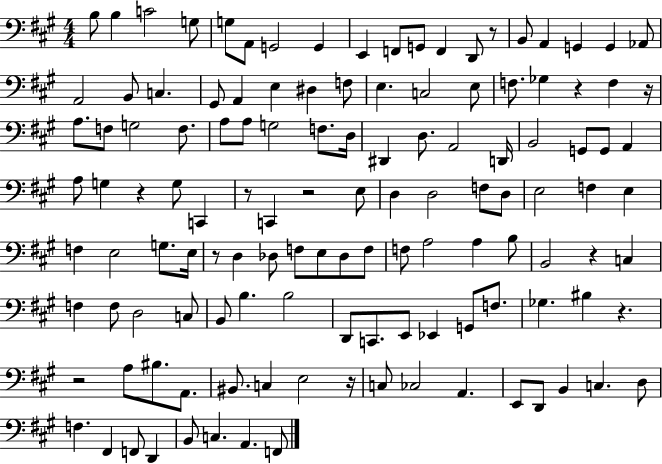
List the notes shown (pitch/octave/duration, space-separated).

B3/e B3/q C4/h G3/e G3/e A2/e G2/h G2/q E2/q F2/e G2/e F2/q D2/e R/e B2/e A2/q G2/q G2/q Ab2/e A2/h B2/e C3/q. G#2/e A2/q E3/q D#3/q F3/e E3/q. C3/h E3/e F3/e. Gb3/q R/q F3/q R/s A3/e. F3/e G3/h F3/e. A3/e A3/e G3/h F3/e. D3/s D#2/q D3/e. A2/h D2/s B2/h G2/e G2/e A2/q A3/e G3/q R/q G3/e C2/q R/e C2/q R/h E3/e D3/q D3/h F3/e D3/e E3/h F3/q E3/q F3/q E3/h G3/e. E3/s R/e D3/q Db3/e F3/e E3/e Db3/e F3/e F3/e A3/h A3/q B3/e B2/h R/q C3/q F3/q F3/e D3/h C3/e B2/e B3/q. B3/h D2/e C2/e. E2/e Eb2/q G2/e F3/e. Gb3/q. B#3/q R/q. R/h A3/e B#3/e. A2/e. B#2/e. C3/q E3/h R/s C3/e Cb3/h A2/q. E2/e D2/e B2/q C3/q. D3/e F3/q. F#2/q F2/e D2/q B2/e C3/q. A2/q. F2/e